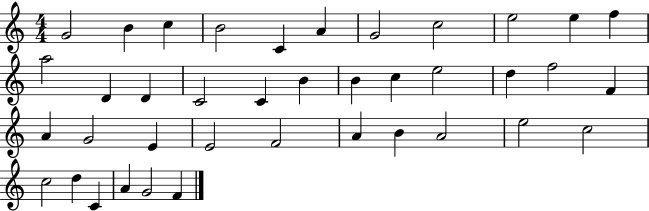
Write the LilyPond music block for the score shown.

{
  \clef treble
  \numericTimeSignature
  \time 4/4
  \key c \major
  g'2 b'4 c''4 | b'2 c'4 a'4 | g'2 c''2 | e''2 e''4 f''4 | \break a''2 d'4 d'4 | c'2 c'4 b'4 | b'4 c''4 e''2 | d''4 f''2 f'4 | \break a'4 g'2 e'4 | e'2 f'2 | a'4 b'4 a'2 | e''2 c''2 | \break c''2 d''4 c'4 | a'4 g'2 f'4 | \bar "|."
}